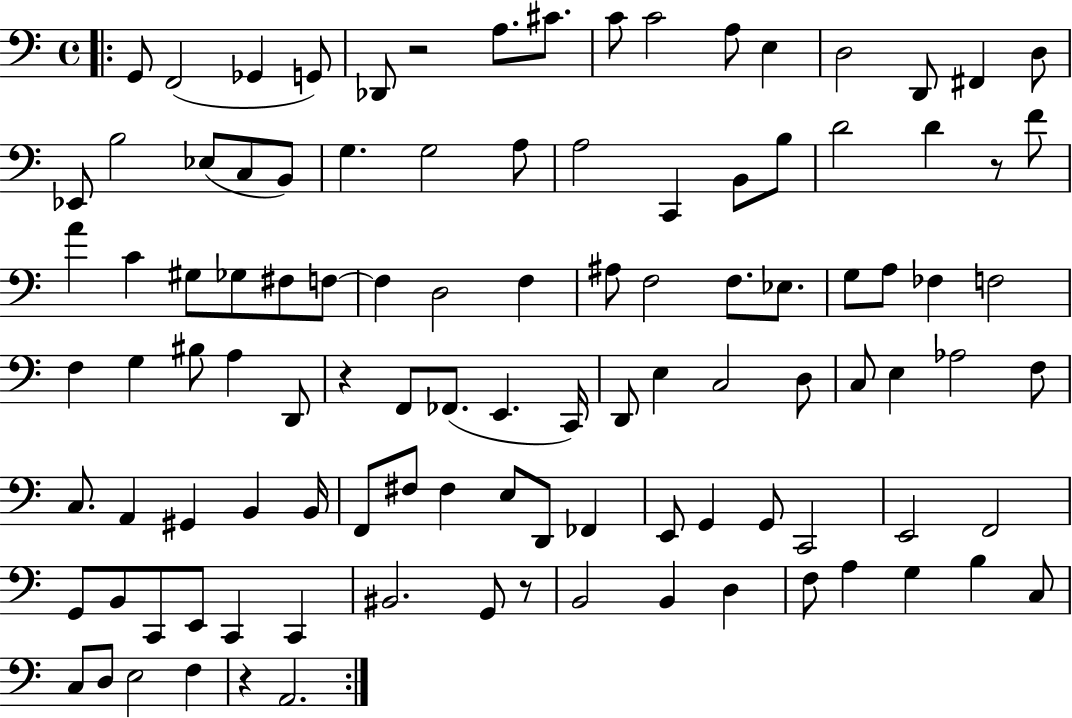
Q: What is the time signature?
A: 4/4